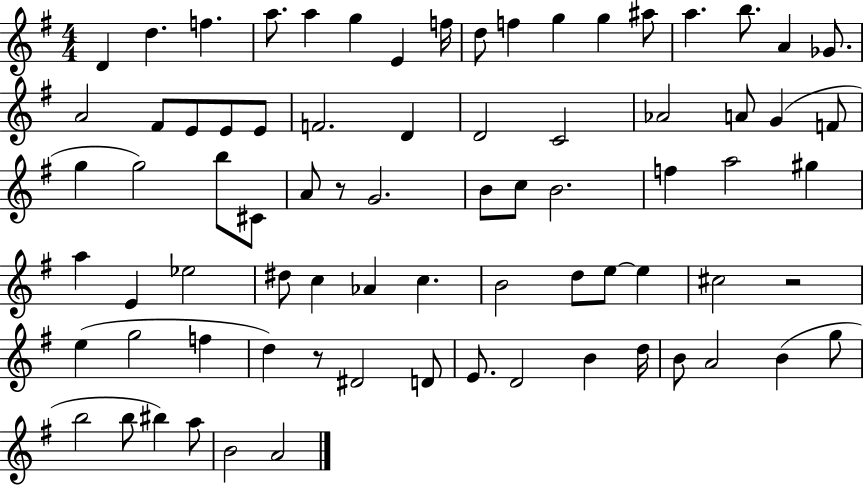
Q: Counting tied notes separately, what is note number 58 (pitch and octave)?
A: D5